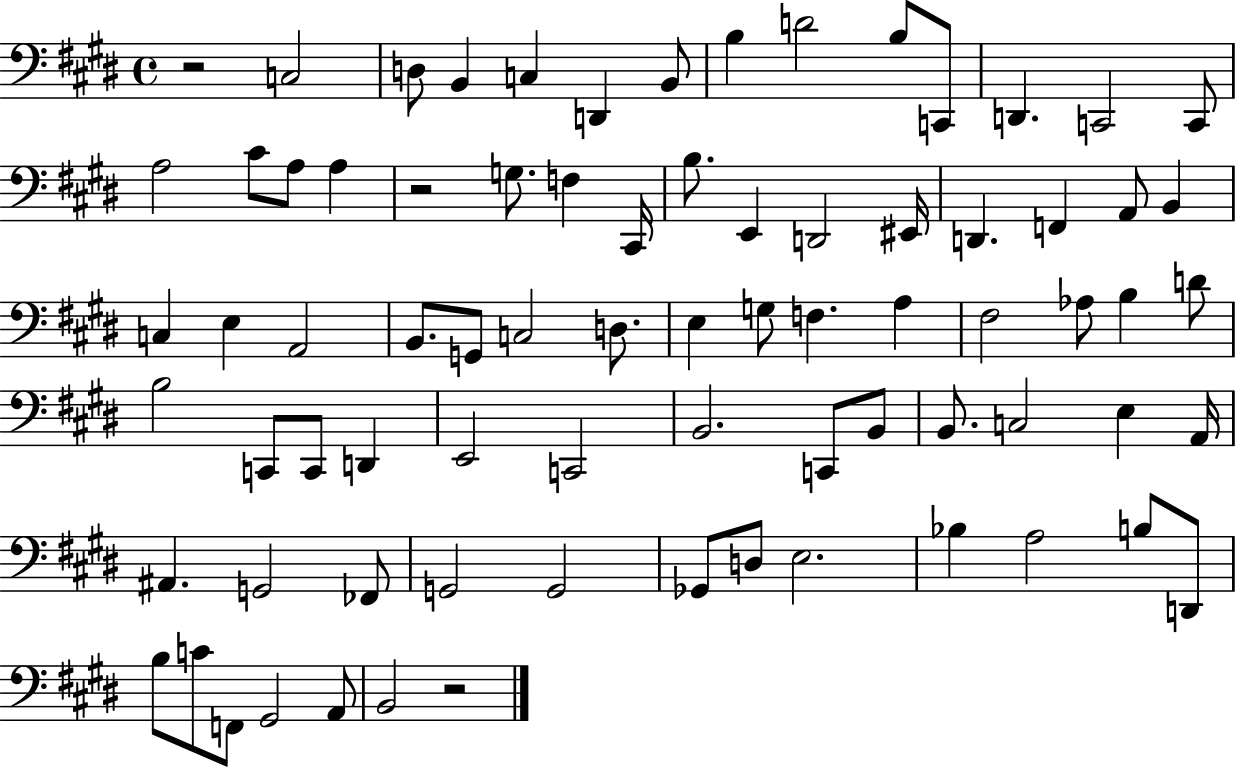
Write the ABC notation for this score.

X:1
T:
M:C
L:1/8
K:E clef=bass
z4 =C,4 | =D, B,,2 =C,2 =D,,2 B,, | B,2 =D4 B, =C,, | =D,,3 =C,,4 =C,, |
A,4 C A, A,2 | z4 =G,3/2 =F,2 C,,/2 | B,3/2 E,,2 =D,,4 ^E,,/2 | =D,,3 =F,,2 A,, B,,2 |
=C,2 E,2 A,,4 | B,,3/2 =G,, =C,4 =D,3/2 | E,2 =G, =F,3 A,2 | F,4 _A, B,2 =D |
B,4 =C,, =C,, =D,,2 | E,,4 =C,,4 | B,,6 =C,, B,, | B,,3/2 =C,4 E,2 A,,/2 |
^A,,3 =G,,4 _F,, | =G,,4 =G,,4 | _G,, =D, E,6 | _B,2 A,4 =B, =D,, |
B, =C =F,, G,,4 A,, | B,,4 z4 |]